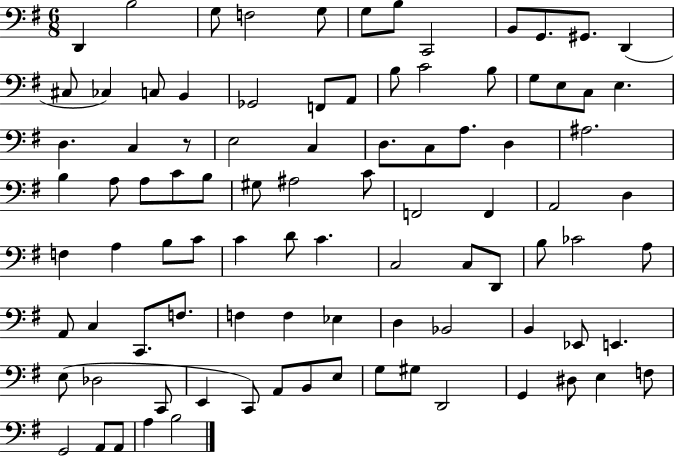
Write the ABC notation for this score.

X:1
T:
M:6/8
L:1/8
K:G clef=bass
D,,2 B,4 | G, =F,4 G, | G, B, C,,4 | B,, G,,3/2 ^G,,3/2 (D,,2 |
^C, _C,2) =C, B,,2 | _G,,4 =F,, A,, | B, C4 B, | G, E, C, E,3 |
D,3 C,2 z | E,4 C,2 | D,3/2 C, A,3/2 D,2 | ^A,6 |
B,2 A, A, C B, | ^G, ^A,4 C | =F,,4 =F,,2 | A,,4 D,2 |
=F,2 A,2 B, C | C2 D C3 | C,4 C, D,, | B, _C4 A, |
A,, C,2 C,,3/2 =F,3/2 | =F,2 =F,2 _E,2 | D,2 _B,,4 | B,,2 _E,, =E,,3 |
(E, _D,4 C,, | E,,2 C,,) A,, B,, E, | G, ^G, D,,4 | G,,2 ^D, E,2 =F, |
G,,4 A,, A,, | A,2 B,4 |]